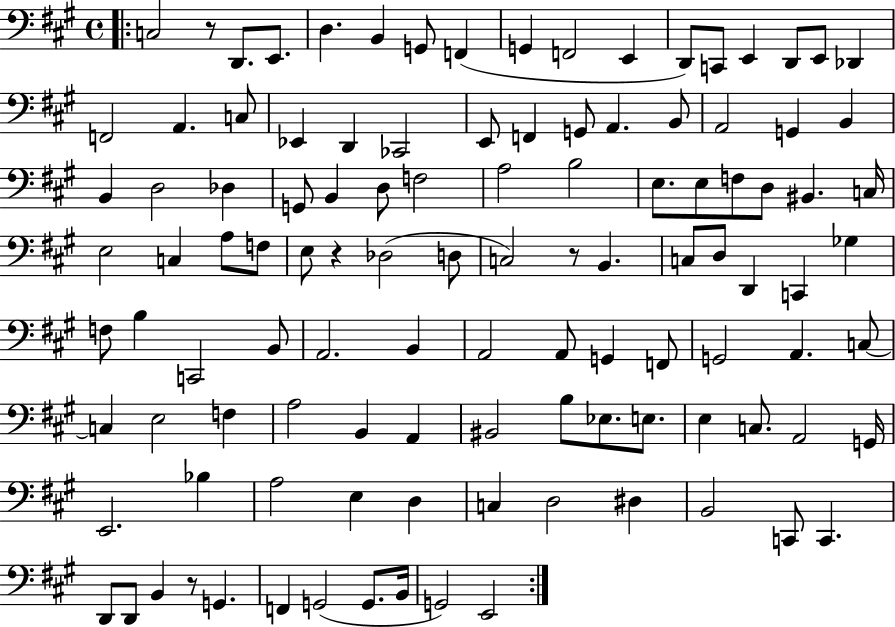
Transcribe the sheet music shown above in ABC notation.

X:1
T:
M:C
L:1/8
K:A clef=bass
|: =C,4 z D,,3/2 E,,3/2 | D,3 B,,2 =G,, (=F,,2 | =G,,2 =F,,4 E,,2 | D,,) =C,, E,,2 D,, E,, _D,,2 |
=F,,4 A,,3 =C, | _E,,2 D,,2 _C,,4 | E,, =F,,2 =G,, A,,3 B,, | A,,4 =G,,2 B,,2 |
B,,2 D,4 _D,2 | =G,, B,,2 D, =F,4 | A,4 B,4 | E,3/2 E, =F, D, ^B,,3 =C,/2 |
E,4 =C,2 A, =F, | E, z2 (_D,4 =D, | =C,4) z B,,3 | =C, D, D,,2 =C,,2 _G,2 |
=F, B,2 =C,,4 B,, | A,,6 B,,2 | A,,4 A,, =G,,2 =F,, | =G,,4 A,,3 =C,- |
=C,2 E,4 =F,2 | A,4 B,,2 A,,2 | ^B,,4 =B, _E,3/2 =E,3/2 | E,2 =C,3/2 A,,4 =G,,/2 |
E,,6 _B,2 | A,4 E,2 D,2 | =C,2 D,4 ^D,2 | B,,4 =C,, =C,,3 |
D,, D,, B,,2 z =G,,3 | =F,,2 (=G,,4 =G,,3/2 B,,/2 | =G,,4) E,,4 :|